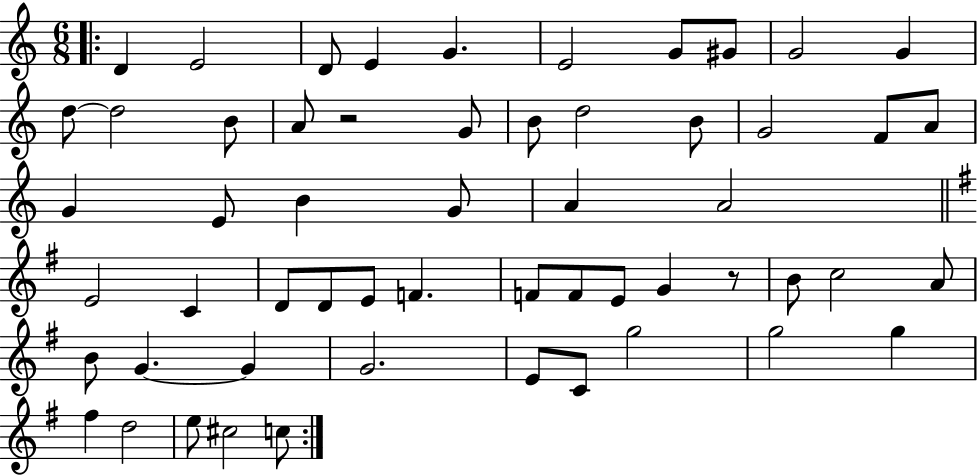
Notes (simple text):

D4/q E4/h D4/e E4/q G4/q. E4/h G4/e G#4/e G4/h G4/q D5/e D5/h B4/e A4/e R/h G4/e B4/e D5/h B4/e G4/h F4/e A4/e G4/q E4/e B4/q G4/e A4/q A4/h E4/h C4/q D4/e D4/e E4/e F4/q. F4/e F4/e E4/e G4/q R/e B4/e C5/h A4/e B4/e G4/q. G4/q G4/h. E4/e C4/e G5/h G5/h G5/q F#5/q D5/h E5/e C#5/h C5/e